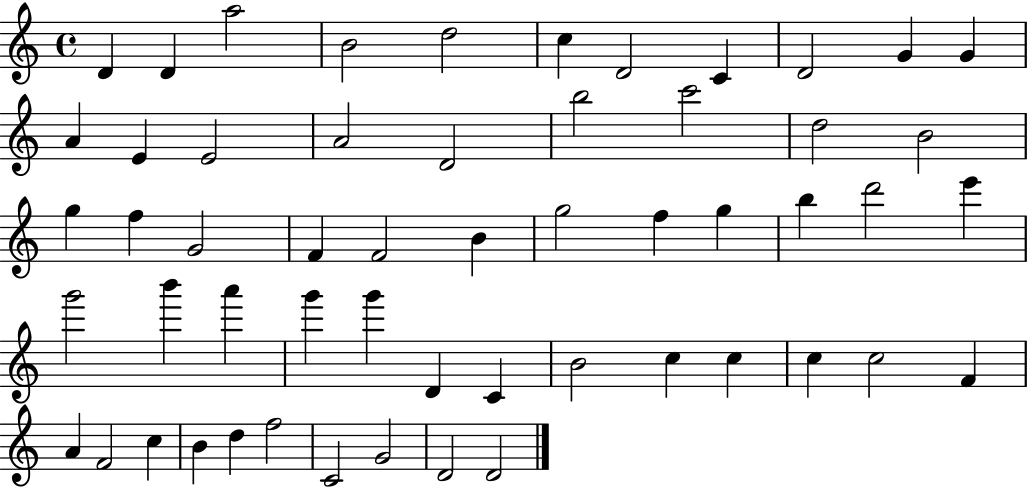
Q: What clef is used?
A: treble